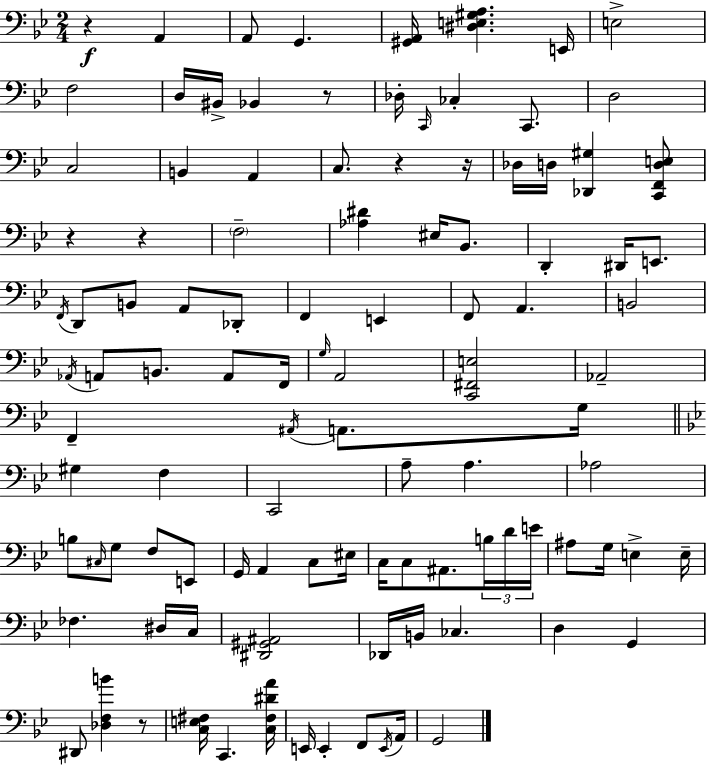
X:1
T:
M:2/4
L:1/8
K:Bb clef=bass
!f!z2 A,,2 | A,, G,,3 | [^G,,A,,]/2 [^D,=E,^G,A,]3 =E,,/2 | !accent!=E,4 |
F,4 | D,/2 !accent!^B,,/2 _B,,2 z | ._D,/2 {C,,/2} ._C,2 =C,,3/2 | D,4 |
C,4 | =B,,2 A,,2 | C,3/2 z2 z/2 | _D,/2 =D,/2 [_D,,^G,]2 [C,,F,,=D,=E,] |
z2 z2 | !tenuto!F,4 | [_A,^D]2 ^E,/2 B,,3/2 | .D,,2 ^D,,/2 =E,,3/2 |
{/F,,/2} D,, =B,, A,, ._D,, | F,,2 =E,,2 | F,, A,,3 | =B,,4 |
{/_A,,/2} =A,, =B,,3/2 =A,, F,,/2 | {G,/2} A,,4 | [C,,^F,,=E,]4 | !tenuto!_A,,4 |
!tenuto!F,,2 {/^A,,/2} =A,,3/2 G,/2 ||
K:Gm clef=bass
^G,2 F,2 | C,,4 | !tenuto!A, A,3 | _A,4 |
=B, {^C,/2} G, F, =E,, | G,,/2 A,,2 C, ^E,/2 | C,/2 C, ^A,,3/2 (3=B,/2 D/2 =E/2 | ^A, G,/2 !accent!=E,2 !tenuto!=E,/2 |
_F,3 ^D,/2 C,/2 | [^D,,^G,,^A,,]4 | _D,,/2 =B,,/2 _C,3 | D,2 G,,2 |
^D,, [_D,F,=B]2 z | [C,=E,^F,]/2 C,,3 [C,^F,^DA]/2 | =E,,/2 .=E,,2 F,, {/=E,,/2} A,,/2 | G,,4 |]